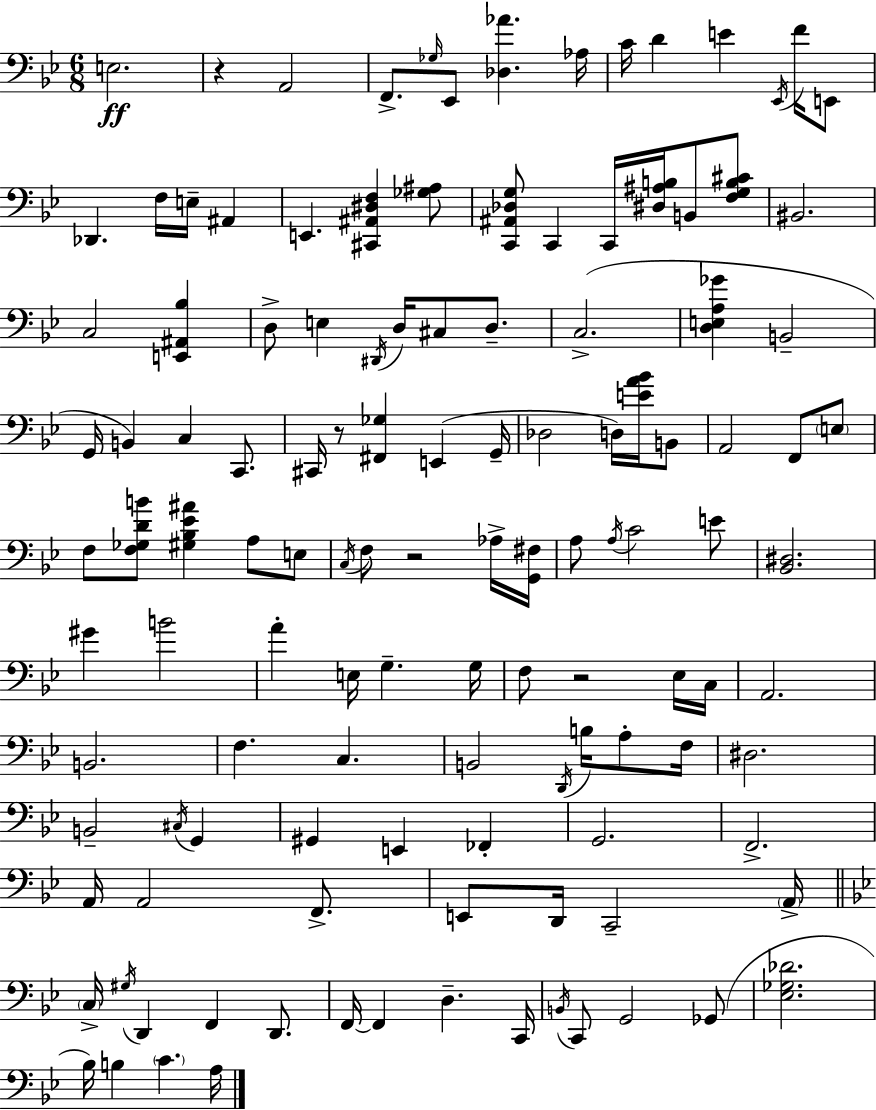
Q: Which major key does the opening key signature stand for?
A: Bb major